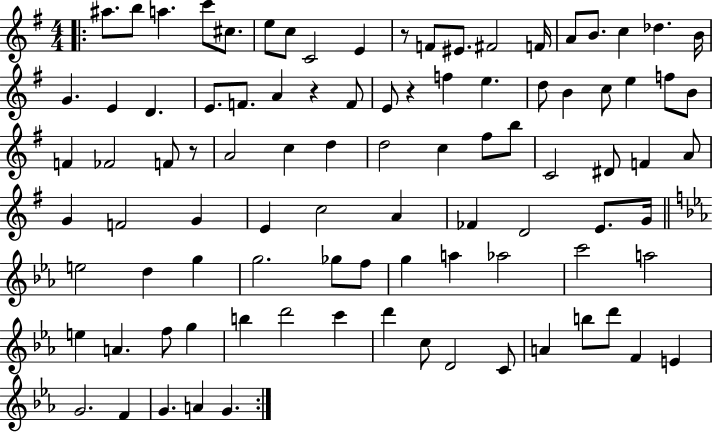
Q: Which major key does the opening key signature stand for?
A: G major